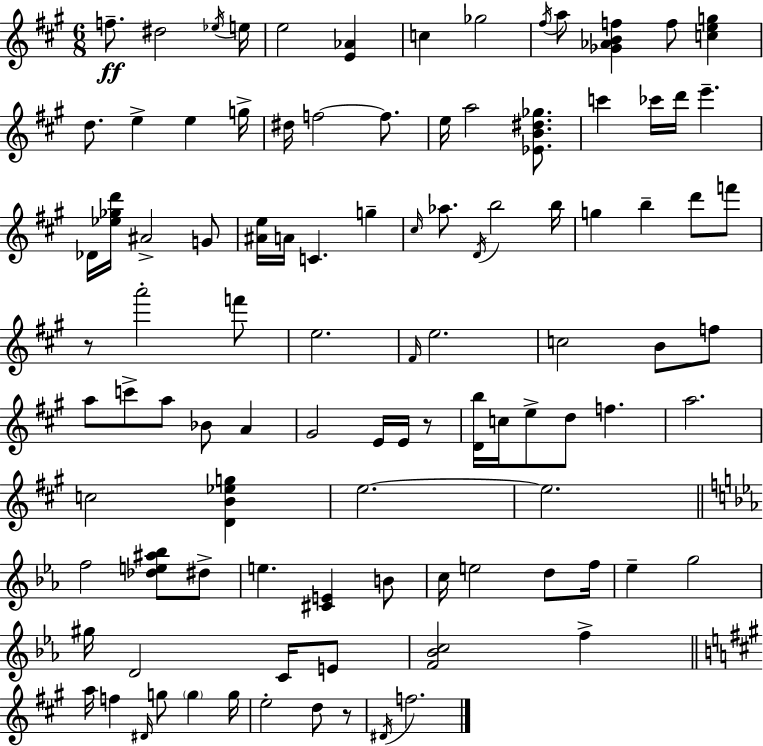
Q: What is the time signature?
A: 6/8